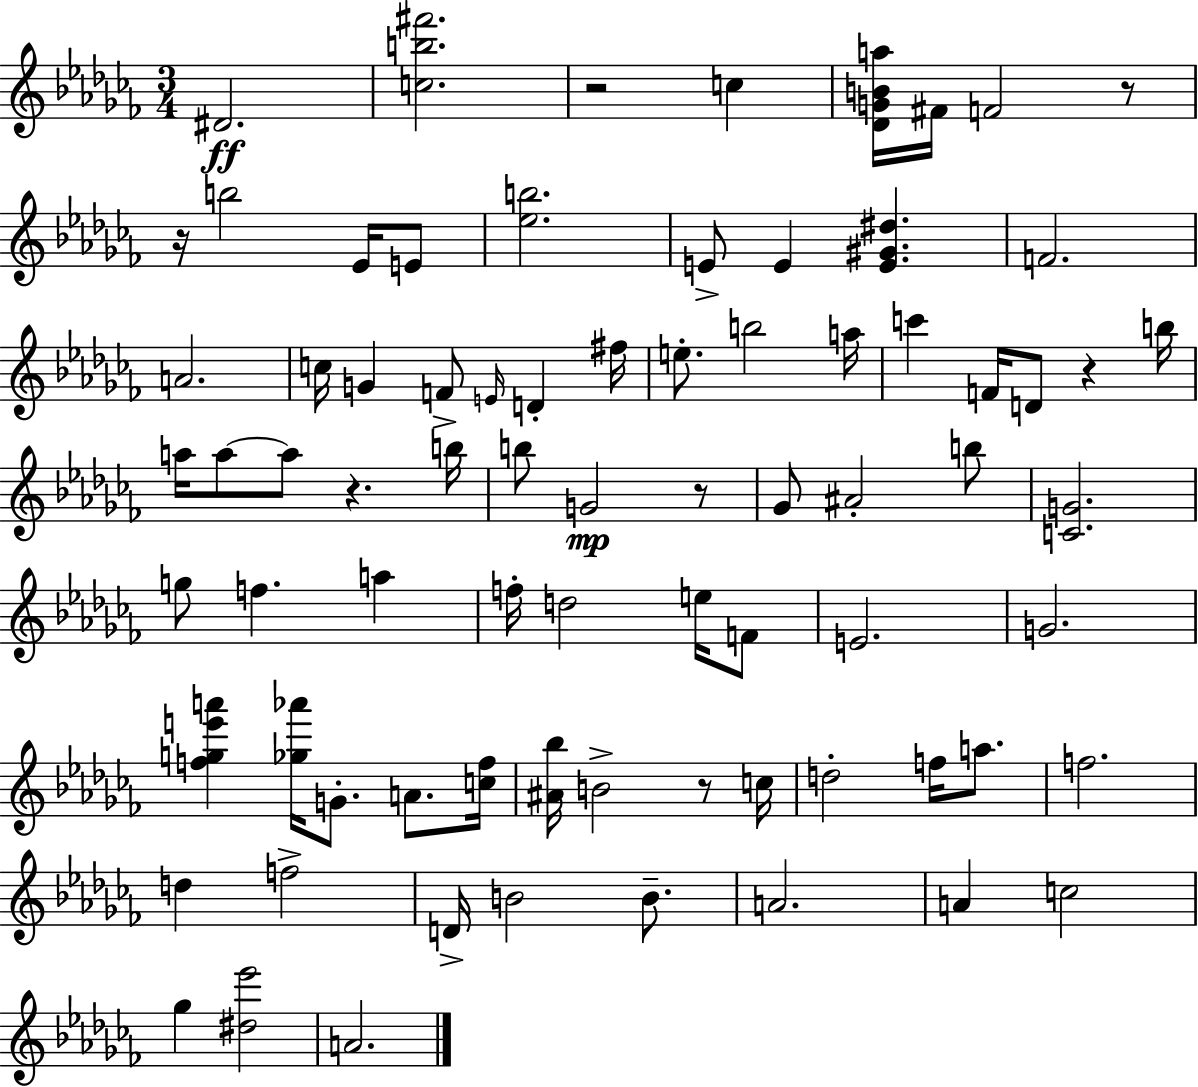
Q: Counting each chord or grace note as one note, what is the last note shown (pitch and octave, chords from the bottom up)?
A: A4